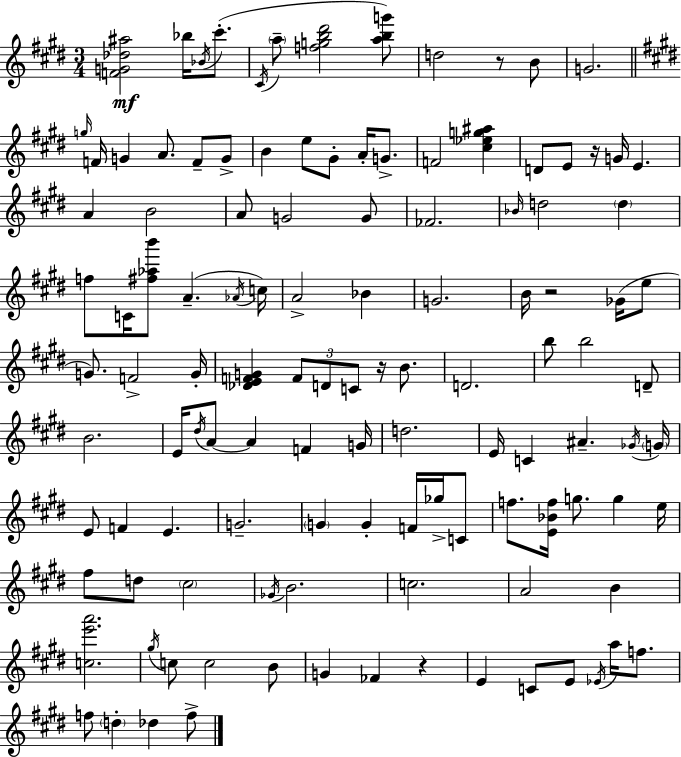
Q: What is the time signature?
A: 3/4